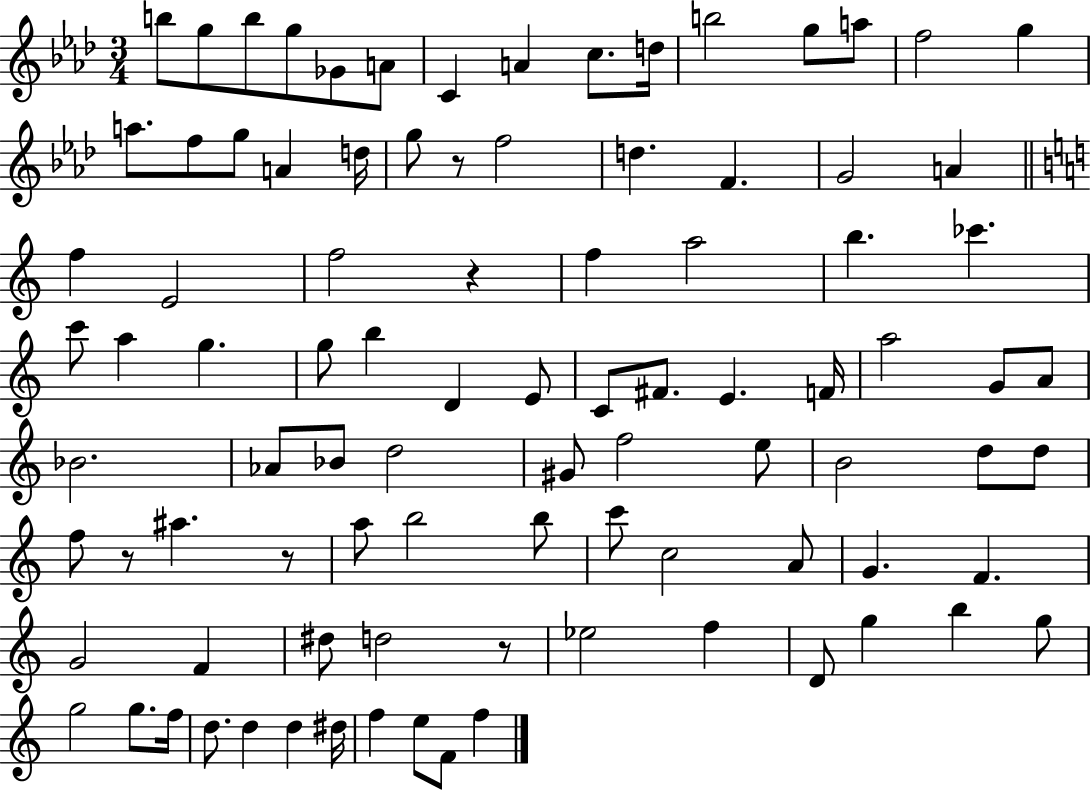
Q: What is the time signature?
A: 3/4